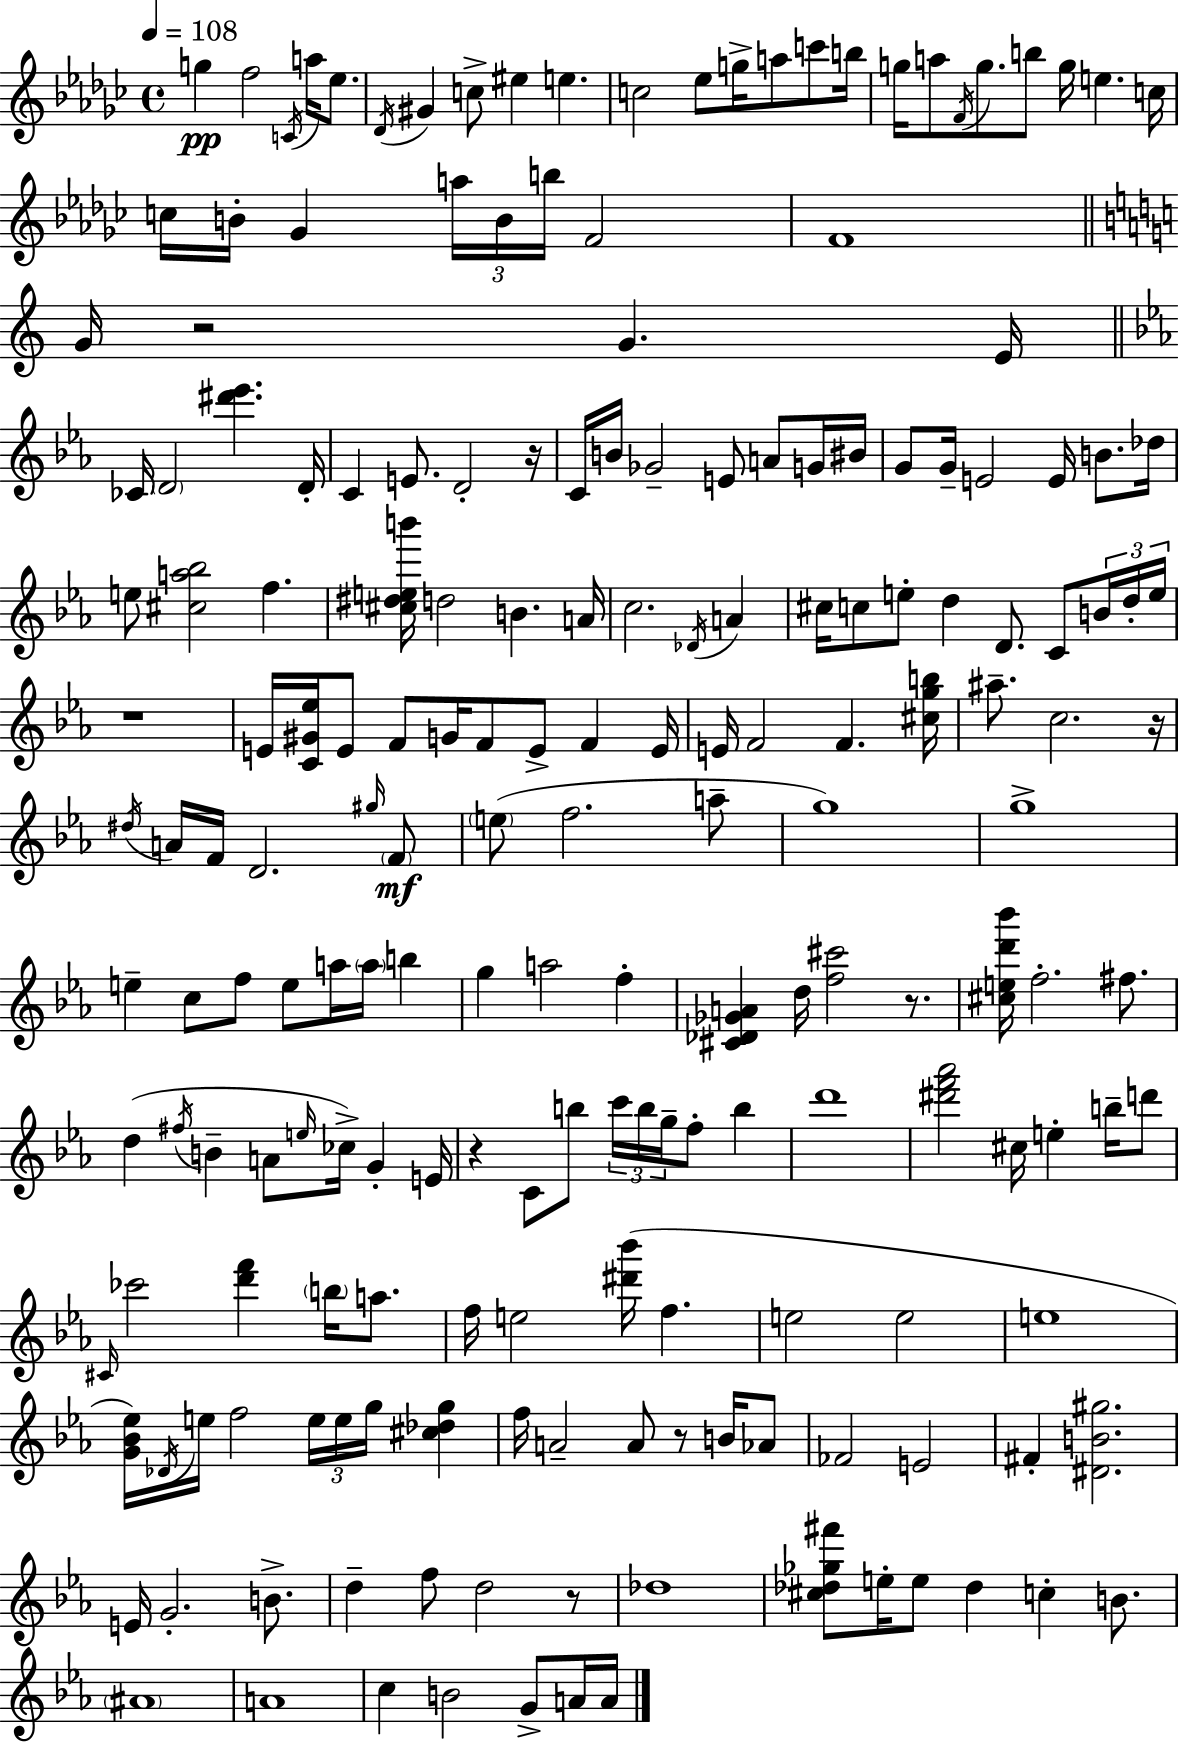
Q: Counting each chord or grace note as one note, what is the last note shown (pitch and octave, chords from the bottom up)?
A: A4